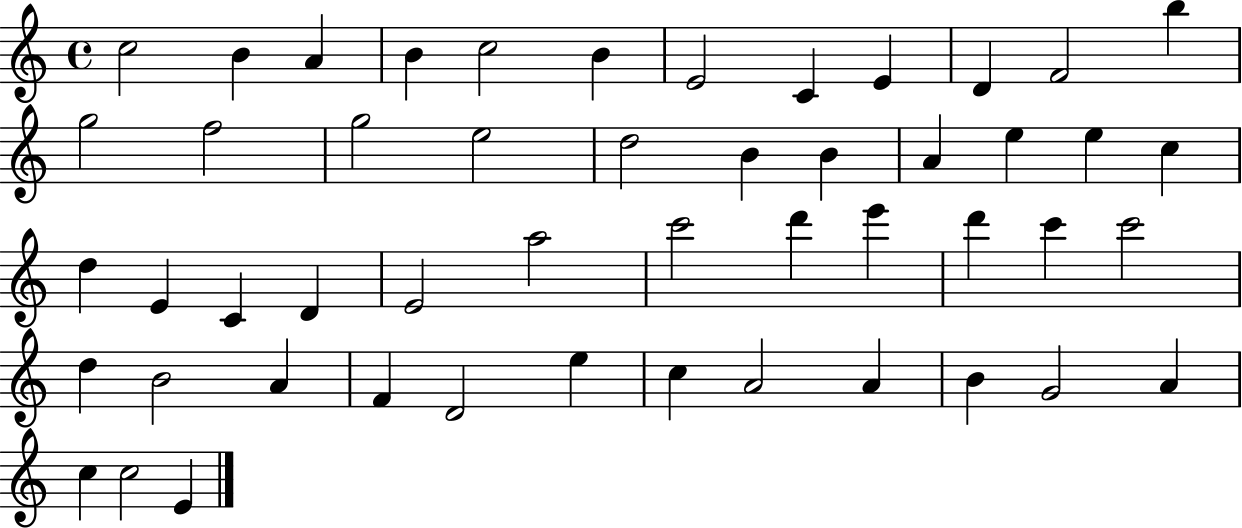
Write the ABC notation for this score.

X:1
T:
M:C
L:1/8
K:C
c4 B2 A2 | B2 c4 B2 | E4 C2 E2 | D2 F4 b2 |
g4 f4 | g4 e4 | d4 B2 B2 | A2 e2 e2 c2 |
d2 E2 C2 D2 | E4 a4 | c'4 d'2 e'2 | d'2 c'2 c'4 |
d2 B4 A2 | F2 D4 e2 | c2 A4 A2 | B2 G4 A2 |
c2 c4 E2 |]